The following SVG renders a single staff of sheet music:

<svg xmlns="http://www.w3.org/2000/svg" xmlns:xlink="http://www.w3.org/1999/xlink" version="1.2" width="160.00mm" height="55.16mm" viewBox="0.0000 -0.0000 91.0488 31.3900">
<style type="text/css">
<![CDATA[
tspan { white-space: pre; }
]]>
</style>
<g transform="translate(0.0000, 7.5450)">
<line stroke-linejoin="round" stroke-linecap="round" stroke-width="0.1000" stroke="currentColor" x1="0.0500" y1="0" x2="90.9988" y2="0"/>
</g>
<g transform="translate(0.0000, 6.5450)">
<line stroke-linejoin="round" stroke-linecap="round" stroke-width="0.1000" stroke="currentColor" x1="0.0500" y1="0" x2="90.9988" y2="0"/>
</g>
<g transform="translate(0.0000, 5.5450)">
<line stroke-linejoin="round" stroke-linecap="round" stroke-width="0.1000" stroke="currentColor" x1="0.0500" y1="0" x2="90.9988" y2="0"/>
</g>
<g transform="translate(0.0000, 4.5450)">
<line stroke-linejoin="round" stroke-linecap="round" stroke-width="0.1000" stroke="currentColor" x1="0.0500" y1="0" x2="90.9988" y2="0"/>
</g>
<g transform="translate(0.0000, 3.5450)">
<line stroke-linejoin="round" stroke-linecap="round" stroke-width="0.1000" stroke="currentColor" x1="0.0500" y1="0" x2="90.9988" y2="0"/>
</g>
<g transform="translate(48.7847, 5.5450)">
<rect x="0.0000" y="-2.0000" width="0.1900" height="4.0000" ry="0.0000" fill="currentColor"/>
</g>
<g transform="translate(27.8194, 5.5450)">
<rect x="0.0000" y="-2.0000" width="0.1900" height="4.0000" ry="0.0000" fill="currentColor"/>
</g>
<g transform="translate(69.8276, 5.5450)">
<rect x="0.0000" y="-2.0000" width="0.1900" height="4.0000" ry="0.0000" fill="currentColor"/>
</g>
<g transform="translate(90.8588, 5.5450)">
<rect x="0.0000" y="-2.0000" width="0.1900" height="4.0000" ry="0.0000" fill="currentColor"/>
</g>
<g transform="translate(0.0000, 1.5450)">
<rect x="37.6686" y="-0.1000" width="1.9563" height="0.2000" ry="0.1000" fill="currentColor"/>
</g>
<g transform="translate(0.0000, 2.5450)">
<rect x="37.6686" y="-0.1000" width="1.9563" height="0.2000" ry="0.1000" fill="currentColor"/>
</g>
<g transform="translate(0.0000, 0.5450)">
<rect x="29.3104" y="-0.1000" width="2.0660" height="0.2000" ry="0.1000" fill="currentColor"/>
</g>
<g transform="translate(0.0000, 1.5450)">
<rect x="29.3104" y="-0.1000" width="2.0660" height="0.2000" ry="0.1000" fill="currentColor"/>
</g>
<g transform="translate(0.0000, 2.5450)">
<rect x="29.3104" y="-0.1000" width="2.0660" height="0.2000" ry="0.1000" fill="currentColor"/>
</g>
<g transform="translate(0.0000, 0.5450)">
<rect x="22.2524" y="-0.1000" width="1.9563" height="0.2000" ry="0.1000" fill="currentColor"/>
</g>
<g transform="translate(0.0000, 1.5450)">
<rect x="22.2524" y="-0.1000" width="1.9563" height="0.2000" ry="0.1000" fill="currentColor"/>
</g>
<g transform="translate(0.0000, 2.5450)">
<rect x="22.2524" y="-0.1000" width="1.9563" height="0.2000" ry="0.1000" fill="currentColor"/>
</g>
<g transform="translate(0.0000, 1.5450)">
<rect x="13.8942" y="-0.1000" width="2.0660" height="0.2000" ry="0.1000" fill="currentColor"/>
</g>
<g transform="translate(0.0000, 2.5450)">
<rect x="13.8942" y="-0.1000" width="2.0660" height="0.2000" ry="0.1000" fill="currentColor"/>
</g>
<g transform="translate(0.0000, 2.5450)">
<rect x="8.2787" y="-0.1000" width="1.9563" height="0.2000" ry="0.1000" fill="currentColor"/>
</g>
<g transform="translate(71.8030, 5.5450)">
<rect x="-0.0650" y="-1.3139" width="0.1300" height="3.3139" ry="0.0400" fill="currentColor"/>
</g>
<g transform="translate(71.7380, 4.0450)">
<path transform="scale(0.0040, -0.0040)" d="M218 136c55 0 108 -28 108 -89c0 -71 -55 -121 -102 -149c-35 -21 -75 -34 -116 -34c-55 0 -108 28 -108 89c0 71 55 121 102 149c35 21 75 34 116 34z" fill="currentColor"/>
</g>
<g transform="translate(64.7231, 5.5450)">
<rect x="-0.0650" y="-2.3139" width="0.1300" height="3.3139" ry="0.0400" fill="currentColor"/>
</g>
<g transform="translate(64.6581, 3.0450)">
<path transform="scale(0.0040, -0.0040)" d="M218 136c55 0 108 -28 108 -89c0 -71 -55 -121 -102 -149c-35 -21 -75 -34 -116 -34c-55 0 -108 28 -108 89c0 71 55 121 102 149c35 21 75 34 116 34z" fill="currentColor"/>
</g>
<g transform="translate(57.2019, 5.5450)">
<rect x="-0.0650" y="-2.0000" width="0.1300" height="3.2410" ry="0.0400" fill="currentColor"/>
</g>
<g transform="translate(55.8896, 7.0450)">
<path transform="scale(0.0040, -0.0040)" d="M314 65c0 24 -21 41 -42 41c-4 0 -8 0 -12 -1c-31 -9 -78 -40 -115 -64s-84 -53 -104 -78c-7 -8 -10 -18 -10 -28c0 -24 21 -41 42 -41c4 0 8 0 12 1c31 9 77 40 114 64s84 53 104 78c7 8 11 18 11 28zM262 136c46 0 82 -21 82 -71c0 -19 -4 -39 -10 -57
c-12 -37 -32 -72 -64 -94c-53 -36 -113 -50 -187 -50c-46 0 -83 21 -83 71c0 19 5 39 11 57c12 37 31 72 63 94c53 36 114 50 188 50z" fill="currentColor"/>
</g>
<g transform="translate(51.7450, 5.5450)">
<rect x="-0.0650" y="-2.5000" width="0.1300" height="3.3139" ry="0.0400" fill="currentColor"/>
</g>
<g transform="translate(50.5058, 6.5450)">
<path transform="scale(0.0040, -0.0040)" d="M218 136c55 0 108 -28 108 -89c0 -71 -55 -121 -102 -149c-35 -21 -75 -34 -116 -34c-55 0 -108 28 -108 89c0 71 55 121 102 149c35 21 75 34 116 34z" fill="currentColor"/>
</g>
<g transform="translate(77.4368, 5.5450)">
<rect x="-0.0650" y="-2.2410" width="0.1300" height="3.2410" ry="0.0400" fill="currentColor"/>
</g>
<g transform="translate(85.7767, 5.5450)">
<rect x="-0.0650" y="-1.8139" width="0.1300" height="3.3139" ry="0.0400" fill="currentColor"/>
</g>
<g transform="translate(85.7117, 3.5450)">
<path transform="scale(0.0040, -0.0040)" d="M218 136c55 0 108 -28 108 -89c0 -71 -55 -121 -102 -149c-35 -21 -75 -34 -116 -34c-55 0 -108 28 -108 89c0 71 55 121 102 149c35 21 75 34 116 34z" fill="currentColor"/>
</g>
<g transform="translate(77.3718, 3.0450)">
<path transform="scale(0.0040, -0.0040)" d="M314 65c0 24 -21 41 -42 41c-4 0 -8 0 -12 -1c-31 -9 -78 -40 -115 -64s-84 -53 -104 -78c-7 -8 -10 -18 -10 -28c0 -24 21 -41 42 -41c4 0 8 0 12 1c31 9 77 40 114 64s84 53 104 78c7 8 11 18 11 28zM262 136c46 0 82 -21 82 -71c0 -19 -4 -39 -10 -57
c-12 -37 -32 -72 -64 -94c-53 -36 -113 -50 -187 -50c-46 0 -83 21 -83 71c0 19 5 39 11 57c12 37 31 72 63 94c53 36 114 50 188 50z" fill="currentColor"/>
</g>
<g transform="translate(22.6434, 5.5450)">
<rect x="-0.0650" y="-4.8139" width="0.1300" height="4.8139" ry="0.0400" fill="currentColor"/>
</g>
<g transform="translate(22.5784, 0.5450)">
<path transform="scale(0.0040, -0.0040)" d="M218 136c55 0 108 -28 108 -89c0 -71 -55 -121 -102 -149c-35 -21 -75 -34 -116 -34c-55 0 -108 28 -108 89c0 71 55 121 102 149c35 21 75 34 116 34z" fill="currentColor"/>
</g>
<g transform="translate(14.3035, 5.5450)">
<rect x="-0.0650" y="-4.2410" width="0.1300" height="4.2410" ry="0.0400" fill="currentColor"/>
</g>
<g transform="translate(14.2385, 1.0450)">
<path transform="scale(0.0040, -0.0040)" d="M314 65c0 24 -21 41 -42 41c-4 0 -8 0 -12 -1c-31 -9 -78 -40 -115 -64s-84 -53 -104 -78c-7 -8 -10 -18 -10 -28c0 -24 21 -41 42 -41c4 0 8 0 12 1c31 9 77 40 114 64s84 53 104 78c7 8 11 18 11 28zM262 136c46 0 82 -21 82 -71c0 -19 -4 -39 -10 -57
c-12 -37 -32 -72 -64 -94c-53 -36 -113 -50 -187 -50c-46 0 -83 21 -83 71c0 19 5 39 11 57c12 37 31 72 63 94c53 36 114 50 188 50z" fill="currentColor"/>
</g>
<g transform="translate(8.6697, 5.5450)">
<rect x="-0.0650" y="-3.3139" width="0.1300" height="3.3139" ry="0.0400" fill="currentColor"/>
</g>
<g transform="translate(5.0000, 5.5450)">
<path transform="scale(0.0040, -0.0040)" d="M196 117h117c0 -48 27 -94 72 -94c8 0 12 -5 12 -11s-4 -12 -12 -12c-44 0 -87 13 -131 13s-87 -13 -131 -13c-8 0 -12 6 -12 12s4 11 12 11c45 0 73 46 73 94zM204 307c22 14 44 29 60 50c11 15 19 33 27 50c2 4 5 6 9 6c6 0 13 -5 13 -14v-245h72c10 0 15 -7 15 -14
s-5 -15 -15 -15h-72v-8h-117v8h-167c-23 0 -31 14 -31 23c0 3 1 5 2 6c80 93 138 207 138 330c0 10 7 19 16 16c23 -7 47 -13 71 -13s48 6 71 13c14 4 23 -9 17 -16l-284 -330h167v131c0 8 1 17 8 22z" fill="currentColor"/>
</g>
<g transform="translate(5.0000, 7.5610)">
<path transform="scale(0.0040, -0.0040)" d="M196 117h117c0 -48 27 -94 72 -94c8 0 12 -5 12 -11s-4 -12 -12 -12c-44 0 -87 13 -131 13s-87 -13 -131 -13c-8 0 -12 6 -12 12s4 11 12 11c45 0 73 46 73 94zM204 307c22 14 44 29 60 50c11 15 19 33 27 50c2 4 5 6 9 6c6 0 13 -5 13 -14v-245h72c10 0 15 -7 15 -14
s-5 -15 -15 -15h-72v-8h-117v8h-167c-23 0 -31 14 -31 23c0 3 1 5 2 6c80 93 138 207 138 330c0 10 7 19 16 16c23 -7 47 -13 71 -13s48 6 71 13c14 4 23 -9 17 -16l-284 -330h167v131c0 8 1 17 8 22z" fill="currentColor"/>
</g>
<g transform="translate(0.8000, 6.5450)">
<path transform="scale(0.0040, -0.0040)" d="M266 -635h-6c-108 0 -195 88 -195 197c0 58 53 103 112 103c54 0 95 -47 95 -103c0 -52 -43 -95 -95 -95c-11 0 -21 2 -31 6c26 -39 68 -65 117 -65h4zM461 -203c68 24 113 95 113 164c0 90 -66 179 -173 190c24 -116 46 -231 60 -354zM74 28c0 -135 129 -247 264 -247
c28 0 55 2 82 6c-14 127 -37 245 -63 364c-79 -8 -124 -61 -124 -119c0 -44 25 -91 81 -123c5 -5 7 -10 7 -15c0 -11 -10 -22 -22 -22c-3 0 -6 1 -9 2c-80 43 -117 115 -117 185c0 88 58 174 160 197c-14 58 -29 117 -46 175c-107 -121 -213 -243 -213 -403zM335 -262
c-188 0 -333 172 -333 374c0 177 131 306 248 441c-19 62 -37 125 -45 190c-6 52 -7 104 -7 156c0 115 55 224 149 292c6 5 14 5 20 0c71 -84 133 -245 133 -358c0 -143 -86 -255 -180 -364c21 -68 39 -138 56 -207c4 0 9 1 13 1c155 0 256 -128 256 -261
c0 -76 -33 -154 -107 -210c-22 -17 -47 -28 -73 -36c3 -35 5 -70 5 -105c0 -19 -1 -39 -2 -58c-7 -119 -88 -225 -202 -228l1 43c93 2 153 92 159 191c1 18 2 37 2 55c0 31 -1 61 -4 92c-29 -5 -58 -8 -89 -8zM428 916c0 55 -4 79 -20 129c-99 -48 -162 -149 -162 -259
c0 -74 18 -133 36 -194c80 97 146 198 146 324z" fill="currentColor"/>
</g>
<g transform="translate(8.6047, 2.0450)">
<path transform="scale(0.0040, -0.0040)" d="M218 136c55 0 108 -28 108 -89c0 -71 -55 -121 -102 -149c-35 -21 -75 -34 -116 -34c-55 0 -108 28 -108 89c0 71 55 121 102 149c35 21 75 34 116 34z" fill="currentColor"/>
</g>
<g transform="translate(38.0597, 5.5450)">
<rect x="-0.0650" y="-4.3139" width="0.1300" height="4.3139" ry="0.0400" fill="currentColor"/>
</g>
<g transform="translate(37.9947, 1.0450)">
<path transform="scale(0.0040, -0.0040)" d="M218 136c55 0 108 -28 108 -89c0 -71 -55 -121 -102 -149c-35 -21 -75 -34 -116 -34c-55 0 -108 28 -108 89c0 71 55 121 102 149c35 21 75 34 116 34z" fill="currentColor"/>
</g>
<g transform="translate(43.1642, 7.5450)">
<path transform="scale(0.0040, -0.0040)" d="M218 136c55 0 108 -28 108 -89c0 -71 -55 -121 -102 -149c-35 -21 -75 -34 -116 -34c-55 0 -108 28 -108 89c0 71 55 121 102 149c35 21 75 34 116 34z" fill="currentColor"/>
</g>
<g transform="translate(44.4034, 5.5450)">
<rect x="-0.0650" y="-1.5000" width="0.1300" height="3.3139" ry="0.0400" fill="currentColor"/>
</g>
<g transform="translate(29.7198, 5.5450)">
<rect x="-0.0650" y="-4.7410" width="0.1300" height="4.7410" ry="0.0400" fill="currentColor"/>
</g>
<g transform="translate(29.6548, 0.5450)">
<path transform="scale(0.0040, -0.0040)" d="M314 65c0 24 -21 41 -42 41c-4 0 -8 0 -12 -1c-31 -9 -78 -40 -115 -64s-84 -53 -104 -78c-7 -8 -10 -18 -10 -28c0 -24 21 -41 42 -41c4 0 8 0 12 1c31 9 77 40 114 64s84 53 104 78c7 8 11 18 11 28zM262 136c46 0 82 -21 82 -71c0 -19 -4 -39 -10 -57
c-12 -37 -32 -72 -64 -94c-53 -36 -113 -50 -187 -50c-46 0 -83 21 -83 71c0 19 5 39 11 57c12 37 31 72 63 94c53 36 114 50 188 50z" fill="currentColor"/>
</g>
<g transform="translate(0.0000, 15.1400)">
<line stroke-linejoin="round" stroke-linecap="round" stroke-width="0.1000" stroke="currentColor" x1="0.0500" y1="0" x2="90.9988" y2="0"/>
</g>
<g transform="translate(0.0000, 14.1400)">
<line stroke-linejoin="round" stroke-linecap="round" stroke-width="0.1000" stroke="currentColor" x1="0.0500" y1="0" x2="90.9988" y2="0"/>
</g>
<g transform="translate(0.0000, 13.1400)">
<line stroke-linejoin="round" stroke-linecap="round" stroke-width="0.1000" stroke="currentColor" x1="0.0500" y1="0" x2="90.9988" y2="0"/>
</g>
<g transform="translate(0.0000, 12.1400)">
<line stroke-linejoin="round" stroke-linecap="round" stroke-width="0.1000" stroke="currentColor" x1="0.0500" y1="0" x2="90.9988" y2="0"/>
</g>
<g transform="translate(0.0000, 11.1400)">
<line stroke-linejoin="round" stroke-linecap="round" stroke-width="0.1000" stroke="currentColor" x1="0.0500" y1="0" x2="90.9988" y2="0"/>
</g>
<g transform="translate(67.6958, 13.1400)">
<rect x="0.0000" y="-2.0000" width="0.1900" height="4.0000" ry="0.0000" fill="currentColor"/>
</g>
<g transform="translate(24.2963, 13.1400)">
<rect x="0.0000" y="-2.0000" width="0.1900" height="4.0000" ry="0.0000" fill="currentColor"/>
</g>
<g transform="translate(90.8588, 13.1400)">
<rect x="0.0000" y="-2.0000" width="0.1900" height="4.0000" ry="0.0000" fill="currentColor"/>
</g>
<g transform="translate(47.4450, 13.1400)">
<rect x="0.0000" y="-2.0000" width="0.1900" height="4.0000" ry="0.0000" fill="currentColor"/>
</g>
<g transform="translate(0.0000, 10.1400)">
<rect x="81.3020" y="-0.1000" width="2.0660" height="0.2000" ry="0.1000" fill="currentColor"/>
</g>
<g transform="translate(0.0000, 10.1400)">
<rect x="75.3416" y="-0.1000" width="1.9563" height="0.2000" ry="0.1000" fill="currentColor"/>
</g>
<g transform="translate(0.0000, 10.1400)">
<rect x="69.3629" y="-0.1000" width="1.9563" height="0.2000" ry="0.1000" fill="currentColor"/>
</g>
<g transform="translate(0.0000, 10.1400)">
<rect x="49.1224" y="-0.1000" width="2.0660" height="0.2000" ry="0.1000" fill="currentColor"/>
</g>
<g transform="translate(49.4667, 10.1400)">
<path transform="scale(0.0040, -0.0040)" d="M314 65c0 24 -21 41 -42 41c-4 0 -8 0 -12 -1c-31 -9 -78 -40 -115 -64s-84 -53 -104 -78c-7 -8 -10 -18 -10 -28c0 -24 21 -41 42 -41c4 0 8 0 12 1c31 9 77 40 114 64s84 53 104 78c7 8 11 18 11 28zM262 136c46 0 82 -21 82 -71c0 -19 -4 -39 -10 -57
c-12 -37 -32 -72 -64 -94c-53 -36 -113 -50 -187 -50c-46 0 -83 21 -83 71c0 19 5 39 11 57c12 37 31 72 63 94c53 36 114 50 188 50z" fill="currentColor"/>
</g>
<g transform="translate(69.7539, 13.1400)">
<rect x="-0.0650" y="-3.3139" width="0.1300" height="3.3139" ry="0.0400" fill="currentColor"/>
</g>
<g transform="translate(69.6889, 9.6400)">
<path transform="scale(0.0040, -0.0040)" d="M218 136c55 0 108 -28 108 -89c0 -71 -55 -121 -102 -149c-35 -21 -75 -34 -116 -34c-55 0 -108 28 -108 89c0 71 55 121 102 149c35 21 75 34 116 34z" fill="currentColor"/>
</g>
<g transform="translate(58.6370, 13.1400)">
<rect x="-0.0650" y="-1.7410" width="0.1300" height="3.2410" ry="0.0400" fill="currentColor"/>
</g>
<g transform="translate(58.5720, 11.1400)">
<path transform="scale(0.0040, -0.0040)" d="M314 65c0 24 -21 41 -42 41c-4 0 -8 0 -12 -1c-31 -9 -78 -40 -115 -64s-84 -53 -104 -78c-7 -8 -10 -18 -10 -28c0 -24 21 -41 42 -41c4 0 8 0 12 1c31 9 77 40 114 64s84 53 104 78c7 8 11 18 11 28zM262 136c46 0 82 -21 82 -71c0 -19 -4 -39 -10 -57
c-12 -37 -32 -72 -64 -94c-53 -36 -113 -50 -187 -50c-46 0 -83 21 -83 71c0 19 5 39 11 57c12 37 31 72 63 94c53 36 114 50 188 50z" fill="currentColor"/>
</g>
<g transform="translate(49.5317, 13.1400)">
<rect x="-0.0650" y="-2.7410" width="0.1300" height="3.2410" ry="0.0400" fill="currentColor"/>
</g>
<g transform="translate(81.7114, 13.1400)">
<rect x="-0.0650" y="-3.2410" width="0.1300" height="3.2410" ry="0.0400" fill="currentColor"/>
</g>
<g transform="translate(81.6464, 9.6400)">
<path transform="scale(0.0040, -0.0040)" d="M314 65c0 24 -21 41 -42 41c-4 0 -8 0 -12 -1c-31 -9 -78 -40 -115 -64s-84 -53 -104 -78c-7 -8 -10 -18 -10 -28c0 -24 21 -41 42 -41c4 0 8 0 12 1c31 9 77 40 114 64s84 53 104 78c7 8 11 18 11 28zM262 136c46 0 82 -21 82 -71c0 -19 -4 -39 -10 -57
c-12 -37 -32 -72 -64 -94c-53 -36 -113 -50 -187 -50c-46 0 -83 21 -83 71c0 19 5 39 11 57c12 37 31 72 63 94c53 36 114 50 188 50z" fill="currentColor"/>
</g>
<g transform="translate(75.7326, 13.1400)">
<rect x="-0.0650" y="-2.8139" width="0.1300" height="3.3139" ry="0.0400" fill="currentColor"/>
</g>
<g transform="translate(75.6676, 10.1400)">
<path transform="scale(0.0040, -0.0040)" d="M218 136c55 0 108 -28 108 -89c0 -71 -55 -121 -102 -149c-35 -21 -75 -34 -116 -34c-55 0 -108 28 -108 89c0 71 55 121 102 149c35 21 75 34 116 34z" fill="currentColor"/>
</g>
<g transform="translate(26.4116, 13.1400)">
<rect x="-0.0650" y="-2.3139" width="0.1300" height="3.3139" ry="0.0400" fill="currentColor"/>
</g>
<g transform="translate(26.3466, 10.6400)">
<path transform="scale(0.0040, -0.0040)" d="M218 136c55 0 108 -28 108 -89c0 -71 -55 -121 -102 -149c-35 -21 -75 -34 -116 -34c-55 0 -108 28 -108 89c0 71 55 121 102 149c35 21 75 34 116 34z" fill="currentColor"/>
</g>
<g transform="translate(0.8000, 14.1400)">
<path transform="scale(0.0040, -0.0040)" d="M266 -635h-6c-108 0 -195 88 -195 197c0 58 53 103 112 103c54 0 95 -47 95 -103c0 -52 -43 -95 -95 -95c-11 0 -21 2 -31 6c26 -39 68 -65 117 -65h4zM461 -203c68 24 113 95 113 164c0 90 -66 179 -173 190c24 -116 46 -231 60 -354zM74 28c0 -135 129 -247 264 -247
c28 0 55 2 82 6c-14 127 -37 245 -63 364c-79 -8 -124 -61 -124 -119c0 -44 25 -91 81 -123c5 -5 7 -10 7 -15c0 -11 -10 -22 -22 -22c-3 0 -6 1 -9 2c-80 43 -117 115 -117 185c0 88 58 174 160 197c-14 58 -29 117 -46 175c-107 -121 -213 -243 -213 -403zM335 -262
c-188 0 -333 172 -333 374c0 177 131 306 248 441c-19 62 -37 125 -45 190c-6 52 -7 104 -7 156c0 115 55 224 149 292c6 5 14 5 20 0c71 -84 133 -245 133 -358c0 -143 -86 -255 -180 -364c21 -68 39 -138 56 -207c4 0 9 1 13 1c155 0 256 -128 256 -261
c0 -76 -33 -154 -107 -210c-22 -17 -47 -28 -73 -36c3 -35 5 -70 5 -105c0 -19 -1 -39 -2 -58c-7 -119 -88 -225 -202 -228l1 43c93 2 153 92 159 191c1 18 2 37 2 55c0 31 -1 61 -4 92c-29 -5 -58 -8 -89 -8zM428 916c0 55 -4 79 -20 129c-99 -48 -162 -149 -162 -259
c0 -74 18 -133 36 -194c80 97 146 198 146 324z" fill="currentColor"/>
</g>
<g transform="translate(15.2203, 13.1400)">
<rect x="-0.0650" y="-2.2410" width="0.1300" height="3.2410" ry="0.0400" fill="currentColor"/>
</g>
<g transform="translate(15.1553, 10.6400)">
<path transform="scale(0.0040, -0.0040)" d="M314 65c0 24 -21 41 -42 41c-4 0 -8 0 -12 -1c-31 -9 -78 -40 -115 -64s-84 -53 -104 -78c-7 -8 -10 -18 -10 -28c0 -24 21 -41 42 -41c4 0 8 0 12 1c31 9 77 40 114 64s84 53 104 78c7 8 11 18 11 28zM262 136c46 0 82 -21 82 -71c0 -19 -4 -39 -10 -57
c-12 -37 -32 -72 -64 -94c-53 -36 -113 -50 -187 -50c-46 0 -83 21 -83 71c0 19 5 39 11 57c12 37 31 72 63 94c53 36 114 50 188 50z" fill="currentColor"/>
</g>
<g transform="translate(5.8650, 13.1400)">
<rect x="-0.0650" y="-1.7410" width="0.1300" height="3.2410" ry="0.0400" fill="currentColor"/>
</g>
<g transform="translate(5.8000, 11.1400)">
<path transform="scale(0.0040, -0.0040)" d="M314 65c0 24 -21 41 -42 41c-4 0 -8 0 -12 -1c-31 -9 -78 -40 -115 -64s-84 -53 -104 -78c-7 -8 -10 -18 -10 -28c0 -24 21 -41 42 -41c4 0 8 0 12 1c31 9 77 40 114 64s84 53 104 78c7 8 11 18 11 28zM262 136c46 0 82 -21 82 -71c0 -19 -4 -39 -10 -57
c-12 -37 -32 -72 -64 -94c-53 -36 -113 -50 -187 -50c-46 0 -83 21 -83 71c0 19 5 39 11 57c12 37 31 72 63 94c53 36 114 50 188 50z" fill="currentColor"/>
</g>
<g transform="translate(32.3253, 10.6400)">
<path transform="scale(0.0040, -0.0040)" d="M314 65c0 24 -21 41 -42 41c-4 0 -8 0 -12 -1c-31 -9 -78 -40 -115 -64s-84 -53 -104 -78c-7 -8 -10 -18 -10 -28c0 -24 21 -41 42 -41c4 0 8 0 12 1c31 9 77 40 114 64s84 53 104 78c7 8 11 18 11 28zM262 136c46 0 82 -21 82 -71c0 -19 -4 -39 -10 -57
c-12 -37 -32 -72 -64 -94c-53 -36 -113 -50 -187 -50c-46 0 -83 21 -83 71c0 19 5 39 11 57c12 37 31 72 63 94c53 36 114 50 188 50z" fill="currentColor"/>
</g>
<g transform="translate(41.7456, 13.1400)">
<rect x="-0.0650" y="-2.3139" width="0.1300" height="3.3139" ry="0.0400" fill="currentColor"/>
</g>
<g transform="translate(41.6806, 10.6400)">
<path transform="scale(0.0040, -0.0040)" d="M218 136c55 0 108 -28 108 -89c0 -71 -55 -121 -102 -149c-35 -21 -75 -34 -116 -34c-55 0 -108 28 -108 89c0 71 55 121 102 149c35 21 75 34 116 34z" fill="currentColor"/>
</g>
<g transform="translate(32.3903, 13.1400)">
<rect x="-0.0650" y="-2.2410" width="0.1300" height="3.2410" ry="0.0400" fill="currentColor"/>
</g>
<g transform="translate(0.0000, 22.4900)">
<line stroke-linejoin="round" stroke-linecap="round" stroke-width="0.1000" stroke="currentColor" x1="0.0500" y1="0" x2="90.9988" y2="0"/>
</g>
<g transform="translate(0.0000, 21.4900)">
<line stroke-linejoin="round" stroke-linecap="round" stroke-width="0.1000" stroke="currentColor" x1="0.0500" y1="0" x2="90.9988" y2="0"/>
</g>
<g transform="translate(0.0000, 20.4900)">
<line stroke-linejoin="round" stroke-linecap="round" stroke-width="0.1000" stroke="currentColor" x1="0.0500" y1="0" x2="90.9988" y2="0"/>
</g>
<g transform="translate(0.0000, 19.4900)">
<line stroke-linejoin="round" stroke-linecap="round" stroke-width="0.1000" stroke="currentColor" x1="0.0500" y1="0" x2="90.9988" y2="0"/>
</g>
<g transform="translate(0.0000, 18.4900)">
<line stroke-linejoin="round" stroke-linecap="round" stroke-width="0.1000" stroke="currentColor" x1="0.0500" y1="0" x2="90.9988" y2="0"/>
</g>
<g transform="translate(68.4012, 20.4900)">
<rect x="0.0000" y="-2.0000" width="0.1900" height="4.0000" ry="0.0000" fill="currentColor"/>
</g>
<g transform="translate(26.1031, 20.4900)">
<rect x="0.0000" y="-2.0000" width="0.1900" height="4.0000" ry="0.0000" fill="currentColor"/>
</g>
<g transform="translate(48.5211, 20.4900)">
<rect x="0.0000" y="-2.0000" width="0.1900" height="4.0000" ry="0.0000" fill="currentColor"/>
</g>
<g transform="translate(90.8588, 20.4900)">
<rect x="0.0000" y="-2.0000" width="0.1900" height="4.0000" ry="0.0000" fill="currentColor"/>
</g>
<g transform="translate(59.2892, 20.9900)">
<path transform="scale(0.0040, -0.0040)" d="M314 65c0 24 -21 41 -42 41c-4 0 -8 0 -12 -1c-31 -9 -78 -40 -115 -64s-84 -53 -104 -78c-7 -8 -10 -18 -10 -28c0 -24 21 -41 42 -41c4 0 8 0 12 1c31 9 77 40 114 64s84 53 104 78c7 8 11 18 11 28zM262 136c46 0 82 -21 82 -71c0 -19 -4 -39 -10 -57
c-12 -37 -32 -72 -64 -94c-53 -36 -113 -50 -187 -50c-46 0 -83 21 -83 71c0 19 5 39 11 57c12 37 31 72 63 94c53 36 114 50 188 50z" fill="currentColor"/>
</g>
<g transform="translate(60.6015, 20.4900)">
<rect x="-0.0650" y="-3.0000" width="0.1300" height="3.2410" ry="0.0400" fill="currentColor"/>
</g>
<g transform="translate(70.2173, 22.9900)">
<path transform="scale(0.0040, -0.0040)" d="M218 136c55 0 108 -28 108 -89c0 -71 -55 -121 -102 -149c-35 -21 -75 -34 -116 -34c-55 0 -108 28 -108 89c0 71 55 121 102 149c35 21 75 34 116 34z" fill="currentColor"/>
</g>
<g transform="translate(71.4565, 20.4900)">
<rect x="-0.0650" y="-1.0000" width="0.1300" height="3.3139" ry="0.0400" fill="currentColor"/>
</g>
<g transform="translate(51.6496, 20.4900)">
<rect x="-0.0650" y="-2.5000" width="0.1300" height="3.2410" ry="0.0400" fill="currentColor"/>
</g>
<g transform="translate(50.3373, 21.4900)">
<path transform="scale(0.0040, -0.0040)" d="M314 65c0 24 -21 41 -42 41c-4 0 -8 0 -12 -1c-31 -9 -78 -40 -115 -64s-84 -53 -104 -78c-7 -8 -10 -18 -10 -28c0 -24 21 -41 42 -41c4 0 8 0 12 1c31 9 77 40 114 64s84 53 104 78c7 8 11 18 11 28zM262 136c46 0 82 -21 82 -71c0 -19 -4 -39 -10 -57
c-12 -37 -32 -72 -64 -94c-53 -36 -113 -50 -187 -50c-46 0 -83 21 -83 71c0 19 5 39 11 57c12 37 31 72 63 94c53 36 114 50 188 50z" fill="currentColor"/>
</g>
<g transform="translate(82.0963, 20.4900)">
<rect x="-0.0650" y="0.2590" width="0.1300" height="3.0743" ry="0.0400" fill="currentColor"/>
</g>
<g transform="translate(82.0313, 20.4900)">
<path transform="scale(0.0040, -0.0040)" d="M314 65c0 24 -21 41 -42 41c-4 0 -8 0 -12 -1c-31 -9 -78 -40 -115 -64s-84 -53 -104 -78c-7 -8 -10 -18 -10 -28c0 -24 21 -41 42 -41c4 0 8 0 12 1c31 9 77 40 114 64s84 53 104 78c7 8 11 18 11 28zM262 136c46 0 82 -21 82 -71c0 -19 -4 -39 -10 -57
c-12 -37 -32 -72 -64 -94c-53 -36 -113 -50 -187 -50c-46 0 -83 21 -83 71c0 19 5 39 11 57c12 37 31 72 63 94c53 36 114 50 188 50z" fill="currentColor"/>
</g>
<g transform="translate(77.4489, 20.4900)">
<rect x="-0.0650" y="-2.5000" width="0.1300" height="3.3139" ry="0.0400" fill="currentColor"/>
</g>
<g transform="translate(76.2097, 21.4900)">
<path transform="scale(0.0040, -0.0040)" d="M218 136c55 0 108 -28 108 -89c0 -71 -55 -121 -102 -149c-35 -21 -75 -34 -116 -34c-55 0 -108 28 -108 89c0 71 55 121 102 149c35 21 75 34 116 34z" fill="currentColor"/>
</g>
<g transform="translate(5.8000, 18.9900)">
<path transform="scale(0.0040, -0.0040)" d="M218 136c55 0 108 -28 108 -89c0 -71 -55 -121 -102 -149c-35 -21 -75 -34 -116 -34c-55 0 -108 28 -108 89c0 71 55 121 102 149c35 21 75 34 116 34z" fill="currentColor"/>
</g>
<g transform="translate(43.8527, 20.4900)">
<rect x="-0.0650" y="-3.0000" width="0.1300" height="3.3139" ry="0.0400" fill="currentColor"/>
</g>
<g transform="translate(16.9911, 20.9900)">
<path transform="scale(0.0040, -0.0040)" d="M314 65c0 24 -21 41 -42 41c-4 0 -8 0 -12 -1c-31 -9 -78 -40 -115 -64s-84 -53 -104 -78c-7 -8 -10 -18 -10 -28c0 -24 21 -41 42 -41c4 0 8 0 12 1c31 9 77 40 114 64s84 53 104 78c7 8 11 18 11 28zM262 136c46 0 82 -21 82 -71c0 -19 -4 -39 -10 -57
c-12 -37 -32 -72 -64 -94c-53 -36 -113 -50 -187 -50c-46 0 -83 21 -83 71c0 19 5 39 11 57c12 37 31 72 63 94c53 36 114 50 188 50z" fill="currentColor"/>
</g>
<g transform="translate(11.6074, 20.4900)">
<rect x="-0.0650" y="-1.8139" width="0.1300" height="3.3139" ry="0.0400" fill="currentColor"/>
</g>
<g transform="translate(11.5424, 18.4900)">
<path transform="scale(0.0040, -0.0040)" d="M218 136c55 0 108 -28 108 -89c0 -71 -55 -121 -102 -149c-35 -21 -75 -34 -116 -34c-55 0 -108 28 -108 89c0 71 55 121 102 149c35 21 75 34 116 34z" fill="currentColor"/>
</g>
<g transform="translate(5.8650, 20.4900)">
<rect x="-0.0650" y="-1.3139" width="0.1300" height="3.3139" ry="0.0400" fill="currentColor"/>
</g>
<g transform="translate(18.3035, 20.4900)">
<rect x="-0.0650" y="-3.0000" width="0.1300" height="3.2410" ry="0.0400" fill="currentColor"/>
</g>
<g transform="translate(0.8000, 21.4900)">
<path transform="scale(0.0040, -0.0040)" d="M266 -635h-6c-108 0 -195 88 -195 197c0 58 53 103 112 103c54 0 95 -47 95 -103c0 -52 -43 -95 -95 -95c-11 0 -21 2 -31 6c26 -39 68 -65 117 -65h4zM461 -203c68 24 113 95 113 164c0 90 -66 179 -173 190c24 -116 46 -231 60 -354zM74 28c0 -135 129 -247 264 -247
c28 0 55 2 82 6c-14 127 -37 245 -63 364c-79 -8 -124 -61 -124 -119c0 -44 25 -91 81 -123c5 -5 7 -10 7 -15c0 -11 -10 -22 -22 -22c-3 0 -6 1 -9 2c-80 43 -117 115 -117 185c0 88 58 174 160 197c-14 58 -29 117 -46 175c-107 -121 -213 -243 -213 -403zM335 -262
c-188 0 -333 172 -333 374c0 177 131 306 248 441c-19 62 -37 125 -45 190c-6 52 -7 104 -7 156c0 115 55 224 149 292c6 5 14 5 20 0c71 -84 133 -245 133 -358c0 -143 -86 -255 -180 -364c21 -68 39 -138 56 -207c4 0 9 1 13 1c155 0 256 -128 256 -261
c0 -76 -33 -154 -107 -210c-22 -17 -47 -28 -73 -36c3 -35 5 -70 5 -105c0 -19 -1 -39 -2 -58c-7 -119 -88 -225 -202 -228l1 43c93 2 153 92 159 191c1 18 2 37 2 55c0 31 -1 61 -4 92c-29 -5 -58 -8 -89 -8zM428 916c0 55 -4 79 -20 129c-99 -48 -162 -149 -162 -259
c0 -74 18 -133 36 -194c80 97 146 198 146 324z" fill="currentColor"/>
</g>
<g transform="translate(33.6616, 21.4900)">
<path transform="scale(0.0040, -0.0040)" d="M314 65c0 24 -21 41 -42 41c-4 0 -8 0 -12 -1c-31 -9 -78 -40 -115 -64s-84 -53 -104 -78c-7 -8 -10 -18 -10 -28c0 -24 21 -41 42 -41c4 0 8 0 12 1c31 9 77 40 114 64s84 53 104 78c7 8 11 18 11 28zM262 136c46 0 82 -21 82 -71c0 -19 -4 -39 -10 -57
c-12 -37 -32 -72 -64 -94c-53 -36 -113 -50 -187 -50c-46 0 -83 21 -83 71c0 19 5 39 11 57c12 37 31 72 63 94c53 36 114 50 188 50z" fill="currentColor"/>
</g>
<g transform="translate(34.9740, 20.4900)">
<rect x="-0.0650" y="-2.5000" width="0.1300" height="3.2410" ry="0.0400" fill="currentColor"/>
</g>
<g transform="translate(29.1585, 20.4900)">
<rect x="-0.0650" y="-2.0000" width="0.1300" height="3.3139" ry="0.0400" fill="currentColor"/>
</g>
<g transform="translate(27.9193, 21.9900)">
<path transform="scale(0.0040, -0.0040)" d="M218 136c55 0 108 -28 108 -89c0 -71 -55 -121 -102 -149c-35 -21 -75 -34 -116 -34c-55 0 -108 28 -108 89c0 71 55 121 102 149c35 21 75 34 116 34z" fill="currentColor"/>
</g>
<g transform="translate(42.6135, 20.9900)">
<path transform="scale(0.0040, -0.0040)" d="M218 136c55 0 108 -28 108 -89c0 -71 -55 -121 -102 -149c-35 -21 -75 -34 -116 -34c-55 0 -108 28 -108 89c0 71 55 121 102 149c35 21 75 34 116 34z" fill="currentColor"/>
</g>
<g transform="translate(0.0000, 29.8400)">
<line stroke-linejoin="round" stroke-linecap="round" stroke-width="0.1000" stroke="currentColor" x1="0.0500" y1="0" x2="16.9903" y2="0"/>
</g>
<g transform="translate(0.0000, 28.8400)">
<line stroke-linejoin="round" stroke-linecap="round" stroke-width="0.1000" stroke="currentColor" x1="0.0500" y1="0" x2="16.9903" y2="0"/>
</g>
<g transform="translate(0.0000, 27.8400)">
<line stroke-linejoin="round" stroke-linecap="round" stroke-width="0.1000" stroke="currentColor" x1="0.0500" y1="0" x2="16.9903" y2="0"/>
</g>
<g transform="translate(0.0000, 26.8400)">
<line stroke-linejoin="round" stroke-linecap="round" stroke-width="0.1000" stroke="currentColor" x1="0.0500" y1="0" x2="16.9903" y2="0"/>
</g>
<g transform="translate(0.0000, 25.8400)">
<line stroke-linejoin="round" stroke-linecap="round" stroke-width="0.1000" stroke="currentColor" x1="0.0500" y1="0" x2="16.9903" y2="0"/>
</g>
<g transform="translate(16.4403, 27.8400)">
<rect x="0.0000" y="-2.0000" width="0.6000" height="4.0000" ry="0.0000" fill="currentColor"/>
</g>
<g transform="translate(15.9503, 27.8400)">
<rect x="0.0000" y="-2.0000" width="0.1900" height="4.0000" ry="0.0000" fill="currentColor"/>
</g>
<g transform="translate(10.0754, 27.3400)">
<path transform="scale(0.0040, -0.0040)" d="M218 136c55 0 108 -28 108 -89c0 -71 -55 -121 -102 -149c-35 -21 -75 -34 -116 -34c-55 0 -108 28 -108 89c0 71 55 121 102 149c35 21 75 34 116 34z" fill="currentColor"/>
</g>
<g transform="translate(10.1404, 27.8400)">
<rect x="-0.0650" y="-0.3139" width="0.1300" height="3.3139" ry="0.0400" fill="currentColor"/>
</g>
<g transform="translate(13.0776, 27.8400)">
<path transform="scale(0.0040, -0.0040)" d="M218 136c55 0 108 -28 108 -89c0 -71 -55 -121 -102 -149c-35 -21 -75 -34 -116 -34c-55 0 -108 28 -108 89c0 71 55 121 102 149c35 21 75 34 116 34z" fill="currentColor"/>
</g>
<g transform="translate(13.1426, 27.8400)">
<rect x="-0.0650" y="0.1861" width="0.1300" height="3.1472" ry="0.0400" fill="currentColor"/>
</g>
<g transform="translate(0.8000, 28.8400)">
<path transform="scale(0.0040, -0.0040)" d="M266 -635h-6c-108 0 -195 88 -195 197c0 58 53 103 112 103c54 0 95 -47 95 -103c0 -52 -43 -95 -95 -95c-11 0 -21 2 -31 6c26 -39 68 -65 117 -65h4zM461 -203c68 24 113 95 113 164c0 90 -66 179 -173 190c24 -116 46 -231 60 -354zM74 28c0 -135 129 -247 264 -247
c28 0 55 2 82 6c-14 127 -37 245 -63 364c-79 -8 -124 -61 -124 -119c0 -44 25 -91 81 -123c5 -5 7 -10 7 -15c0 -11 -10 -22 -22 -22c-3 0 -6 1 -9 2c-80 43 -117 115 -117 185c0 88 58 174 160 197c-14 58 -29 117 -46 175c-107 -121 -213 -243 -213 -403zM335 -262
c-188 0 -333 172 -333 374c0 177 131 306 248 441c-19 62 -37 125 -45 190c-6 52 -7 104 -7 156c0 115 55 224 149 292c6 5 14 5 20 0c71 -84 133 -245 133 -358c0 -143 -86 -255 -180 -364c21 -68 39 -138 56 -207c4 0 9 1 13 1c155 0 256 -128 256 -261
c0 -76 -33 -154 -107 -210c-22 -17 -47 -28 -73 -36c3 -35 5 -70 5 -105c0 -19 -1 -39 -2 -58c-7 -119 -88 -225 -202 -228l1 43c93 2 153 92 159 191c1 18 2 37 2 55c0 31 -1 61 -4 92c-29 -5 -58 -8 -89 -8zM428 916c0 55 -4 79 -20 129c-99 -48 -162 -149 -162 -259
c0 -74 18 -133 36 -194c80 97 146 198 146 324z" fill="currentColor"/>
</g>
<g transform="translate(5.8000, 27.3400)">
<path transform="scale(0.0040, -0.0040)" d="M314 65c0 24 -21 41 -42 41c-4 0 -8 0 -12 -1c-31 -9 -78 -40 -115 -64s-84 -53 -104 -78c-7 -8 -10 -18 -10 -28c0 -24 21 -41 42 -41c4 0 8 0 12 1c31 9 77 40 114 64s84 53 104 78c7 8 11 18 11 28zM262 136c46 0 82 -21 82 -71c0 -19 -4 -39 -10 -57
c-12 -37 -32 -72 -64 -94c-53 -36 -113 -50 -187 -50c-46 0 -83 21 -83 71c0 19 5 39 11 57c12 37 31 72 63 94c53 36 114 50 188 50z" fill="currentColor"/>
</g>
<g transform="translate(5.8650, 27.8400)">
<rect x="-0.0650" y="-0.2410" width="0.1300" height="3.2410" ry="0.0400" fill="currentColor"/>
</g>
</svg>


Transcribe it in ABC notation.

X:1
T:
M:4/4
L:1/8
K:C
b2 d'4 e'2 | e'4 d'2 E2 | G2 F4 g2 | e2 g4 f2 |
f4 g4 | g2 g4 g2 | a4 f4 | b2 a2 b4 |
e2 f2 A4 | F2 G4 A2 | G4 A4 | D2 G2 B4 |
c4 c2 B2 |]